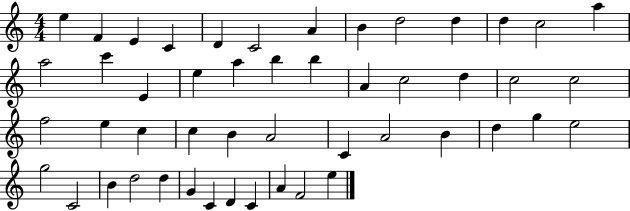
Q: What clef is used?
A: treble